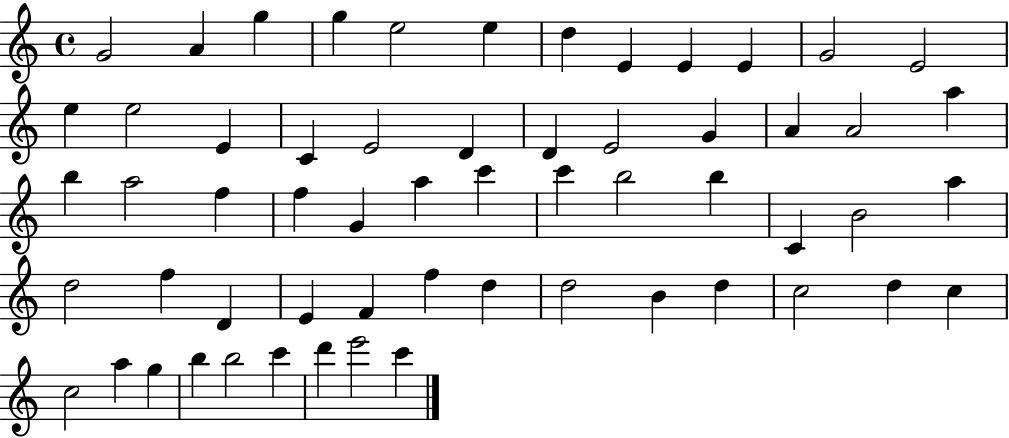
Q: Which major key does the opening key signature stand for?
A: C major